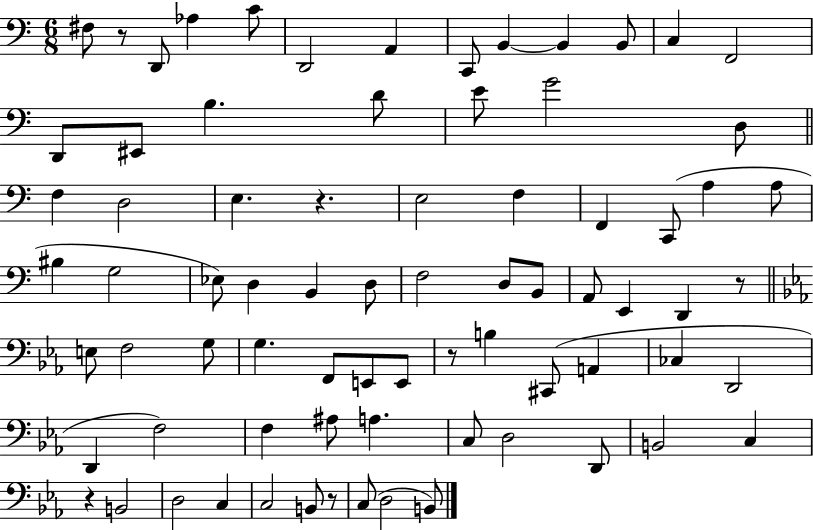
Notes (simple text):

F#3/e R/e D2/e Ab3/q C4/e D2/h A2/q C2/e B2/q B2/q B2/e C3/q F2/h D2/e E#2/e B3/q. D4/e E4/e G4/h D3/e F3/q D3/h E3/q. R/q. E3/h F3/q F2/q C2/e A3/q A3/e B#3/q G3/h Eb3/e D3/q B2/q D3/e F3/h D3/e B2/e A2/e E2/q D2/q R/e E3/e F3/h G3/e G3/q. F2/e E2/e E2/e R/e B3/q C#2/e A2/q Cb3/q D2/h D2/q F3/h F3/q A#3/e A3/q. C3/e D3/h D2/e B2/h C3/q R/q B2/h D3/h C3/q C3/h B2/e R/e C3/e D3/h B2/e